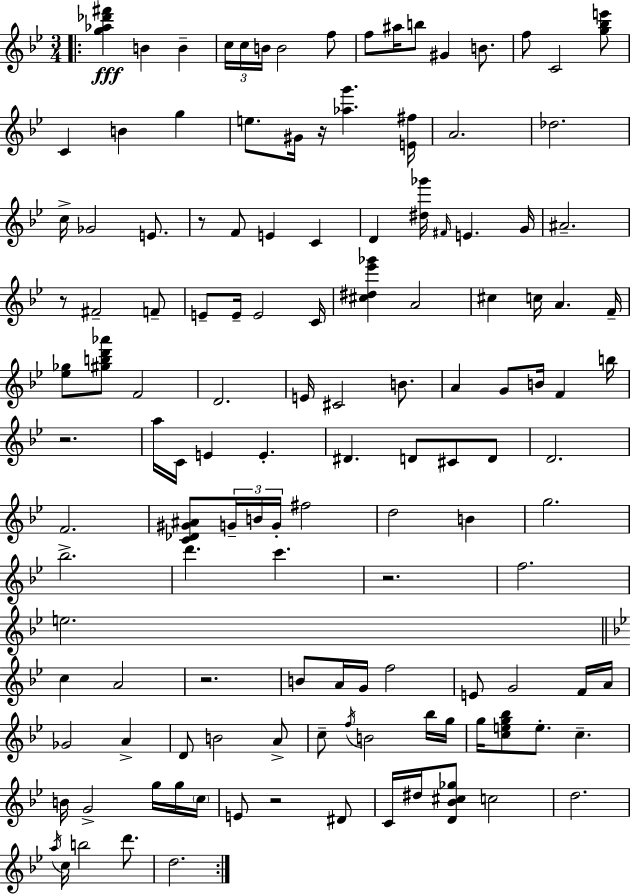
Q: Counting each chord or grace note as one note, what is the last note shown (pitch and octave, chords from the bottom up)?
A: D5